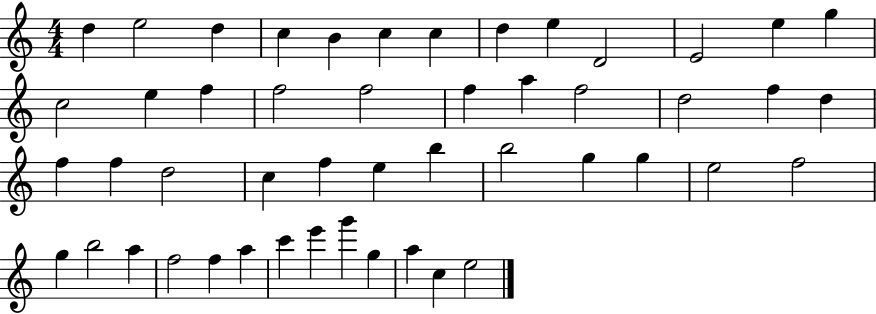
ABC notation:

X:1
T:
M:4/4
L:1/8
K:C
d2 e4 d2 | c2 B2 c2 c2 | d2 e2 D4 | E4 e2 g2 |
c4 e2 f2 | f4 f4 | f2 a2 f4 | d4 f2 d2 |
f2 f2 d4 | c2 f2 e2 b2 | b4 g2 g2 | e4 f4 |
g2 b4 a2 | f4 f2 a2 | c'2 e'2 g'2 g2 | a2 c2 e4 |]